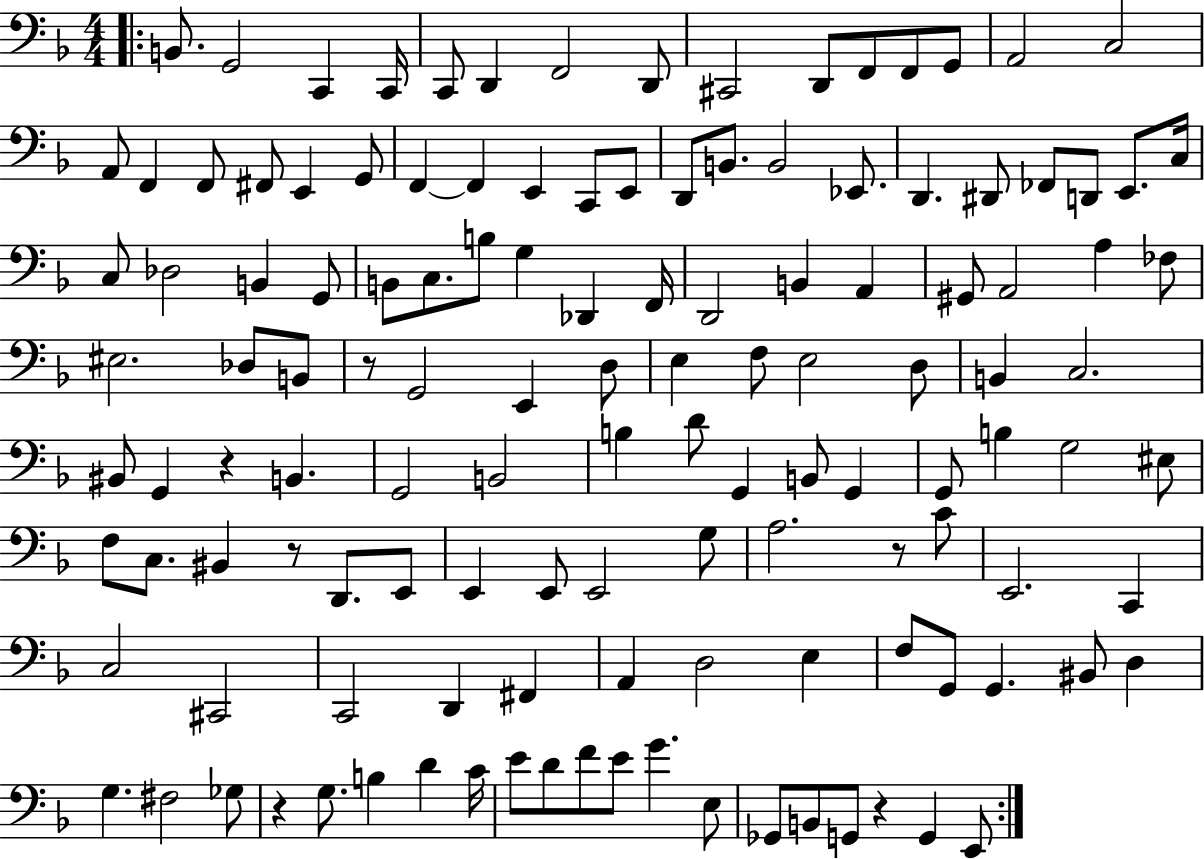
{
  \clef bass
  \numericTimeSignature
  \time 4/4
  \key f \major
  \repeat volta 2 { \bar ".|:" b,8. g,2 c,4 c,16 | c,8 d,4 f,2 d,8 | cis,2 d,8 f,8 f,8 g,8 | a,2 c2 | \break a,8 f,4 f,8 fis,8 e,4 g,8 | f,4~ f,4 e,4 c,8 e,8 | d,8 b,8. b,2 ees,8. | d,4. dis,8 fes,8 d,8 e,8. c16 | \break c8 des2 b,4 g,8 | b,8 c8. b8 g4 des,4 f,16 | d,2 b,4 a,4 | gis,8 a,2 a4 fes8 | \break eis2. des8 b,8 | r8 g,2 e,4 d8 | e4 f8 e2 d8 | b,4 c2. | \break bis,8 g,4 r4 b,4. | g,2 b,2 | b4 d'8 g,4 b,8 g,4 | g,8 b4 g2 eis8 | \break f8 c8. bis,4 r8 d,8. e,8 | e,4 e,8 e,2 g8 | a2. r8 c'8 | e,2. c,4 | \break c2 cis,2 | c,2 d,4 fis,4 | a,4 d2 e4 | f8 g,8 g,4. bis,8 d4 | \break g4. fis2 ges8 | r4 g8. b4 d'4 c'16 | e'8 d'8 f'8 e'8 g'4. e8 | ges,8 b,8 g,8 r4 g,4 e,8 | \break }
}